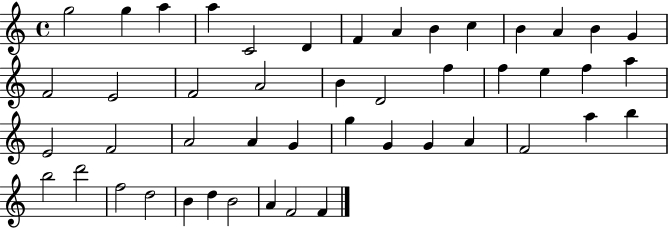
G5/h G5/q A5/q A5/q C4/h D4/q F4/q A4/q B4/q C5/q B4/q A4/q B4/q G4/q F4/h E4/h F4/h A4/h B4/q D4/h F5/q F5/q E5/q F5/q A5/q E4/h F4/h A4/h A4/q G4/q G5/q G4/q G4/q A4/q F4/h A5/q B5/q B5/h D6/h F5/h D5/h B4/q D5/q B4/h A4/q F4/h F4/q